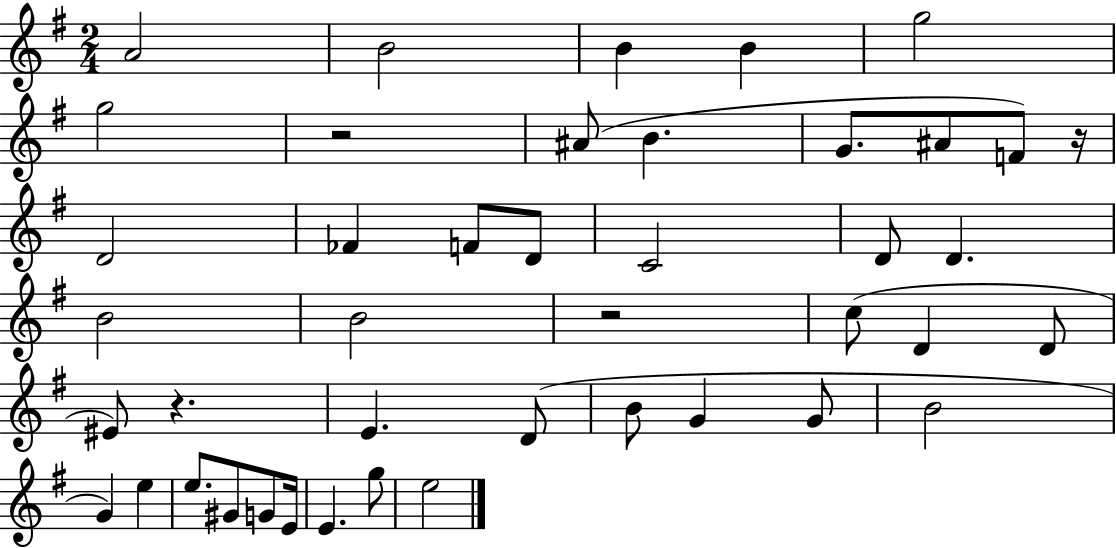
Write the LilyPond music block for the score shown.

{
  \clef treble
  \numericTimeSignature
  \time 2/4
  \key g \major
  a'2 | b'2 | b'4 b'4 | g''2 | \break g''2 | r2 | ais'8( b'4. | g'8. ais'8 f'8) r16 | \break d'2 | fes'4 f'8 d'8 | c'2 | d'8 d'4. | \break b'2 | b'2 | r2 | c''8( d'4 d'8 | \break eis'8) r4. | e'4. d'8( | b'8 g'4 g'8 | b'2 | \break g'4) e''4 | e''8. gis'8 g'8 e'16 | e'4. g''8 | e''2 | \break \bar "|."
}